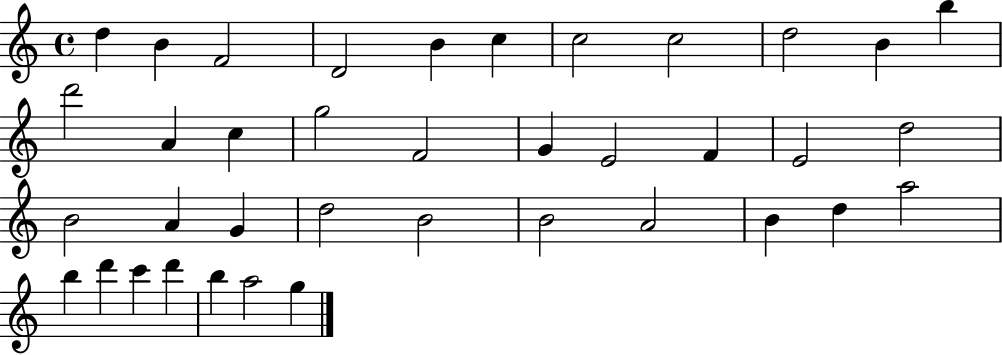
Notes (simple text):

D5/q B4/q F4/h D4/h B4/q C5/q C5/h C5/h D5/h B4/q B5/q D6/h A4/q C5/q G5/h F4/h G4/q E4/h F4/q E4/h D5/h B4/h A4/q G4/q D5/h B4/h B4/h A4/h B4/q D5/q A5/h B5/q D6/q C6/q D6/q B5/q A5/h G5/q